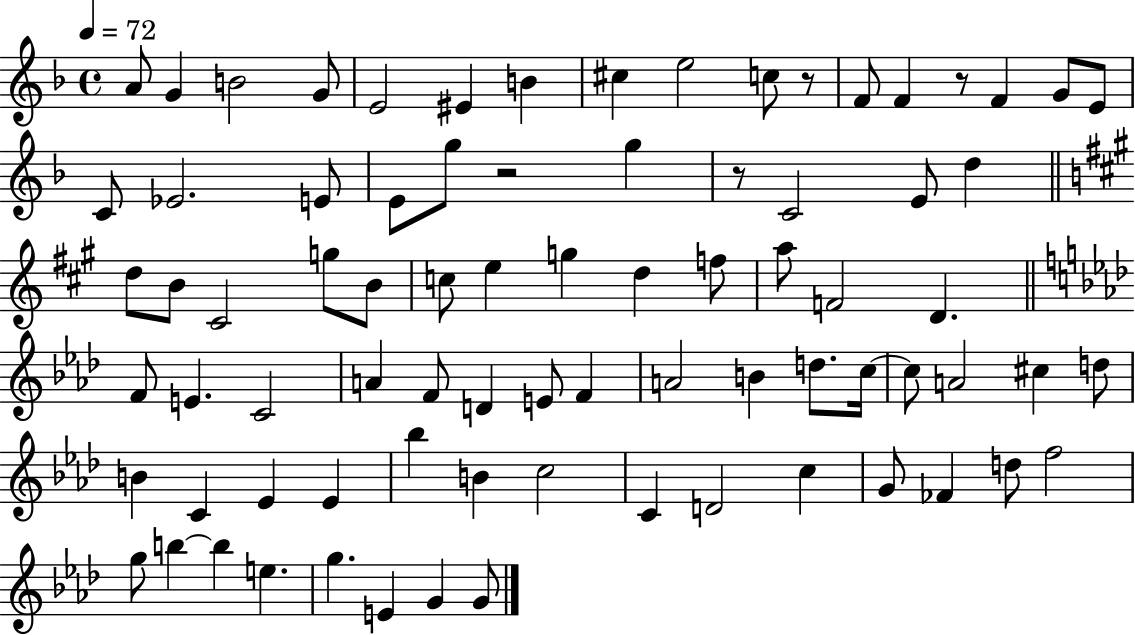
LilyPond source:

{
  \clef treble
  \time 4/4
  \defaultTimeSignature
  \key f \major
  \tempo 4 = 72
  a'8 g'4 b'2 g'8 | e'2 eis'4 b'4 | cis''4 e''2 c''8 r8 | f'8 f'4 r8 f'4 g'8 e'8 | \break c'8 ees'2. e'8 | e'8 g''8 r2 g''4 | r8 c'2 e'8 d''4 | \bar "||" \break \key a \major d''8 b'8 cis'2 g''8 b'8 | c''8 e''4 g''4 d''4 f''8 | a''8 f'2 d'4. | \bar "||" \break \key aes \major f'8 e'4. c'2 | a'4 f'8 d'4 e'8 f'4 | a'2 b'4 d''8. c''16~ | c''8 a'2 cis''4 d''8 | \break b'4 c'4 ees'4 ees'4 | bes''4 b'4 c''2 | c'4 d'2 c''4 | g'8 fes'4 d''8 f''2 | \break g''8 b''4~ b''4 e''4. | g''4. e'4 g'4 g'8 | \bar "|."
}